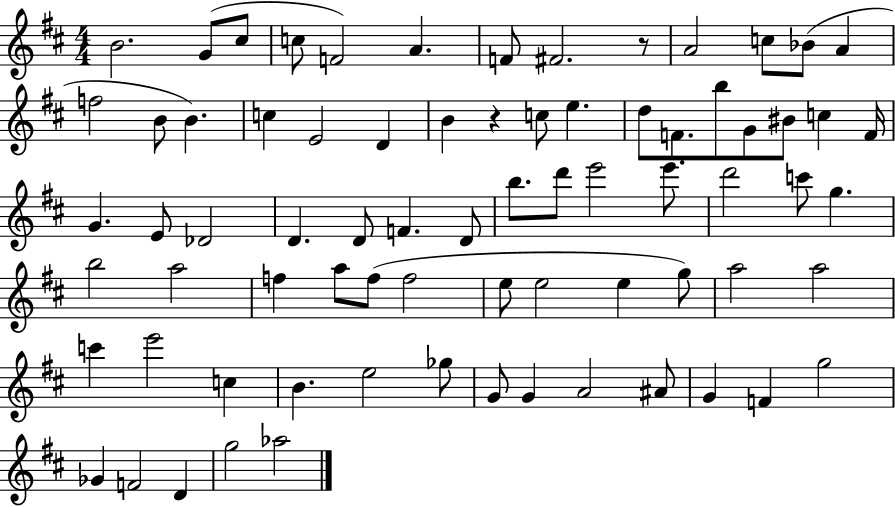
B4/h. G4/e C#5/e C5/e F4/h A4/q. F4/e F#4/h. R/e A4/h C5/e Bb4/e A4/q F5/h B4/e B4/q. C5/q E4/h D4/q B4/q R/q C5/e E5/q. D5/e F4/e. B5/e G4/e B#4/e C5/q F4/s G4/q. E4/e Db4/h D4/q. D4/e F4/q. D4/e B5/e. D6/e E6/h E6/e. D6/h C6/e G5/q. B5/h A5/h F5/q A5/e F5/e F5/h E5/e E5/h E5/q G5/e A5/h A5/h C6/q E6/h C5/q B4/q. E5/h Gb5/e G4/e G4/q A4/h A#4/e G4/q F4/q G5/h Gb4/q F4/h D4/q G5/h Ab5/h